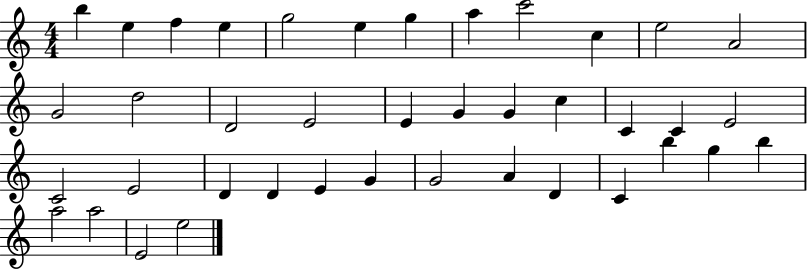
B5/q E5/q F5/q E5/q G5/h E5/q G5/q A5/q C6/h C5/q E5/h A4/h G4/h D5/h D4/h E4/h E4/q G4/q G4/q C5/q C4/q C4/q E4/h C4/h E4/h D4/q D4/q E4/q G4/q G4/h A4/q D4/q C4/q B5/q G5/q B5/q A5/h A5/h E4/h E5/h